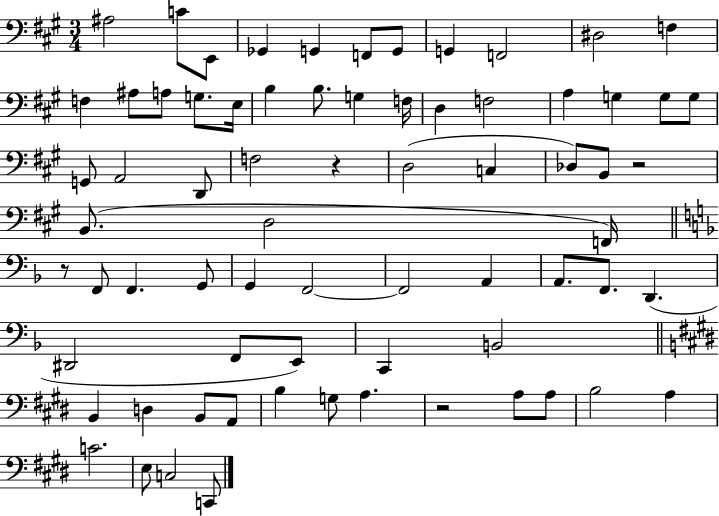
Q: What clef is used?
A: bass